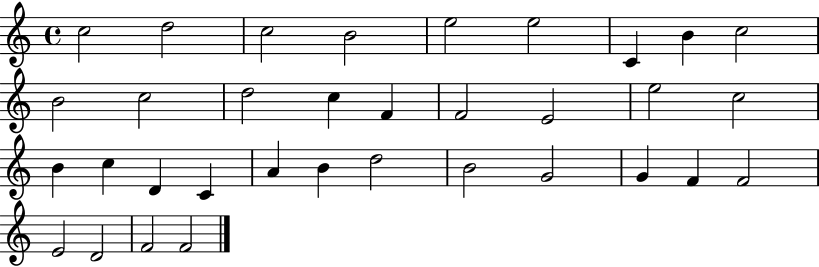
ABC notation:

X:1
T:
M:C
L:1/8
K:C
c4 d4 | c4 B4 | e4 e4 | C2 B2 c4 |
B4 c4 | d4 c2 F2 | F4 E4 | e4 c4 |
B2 c2 D2 C2 | A2 B2 d4 | B4 G4 | G2 F2 F4 |
E4 D4 | F4 F4 |]